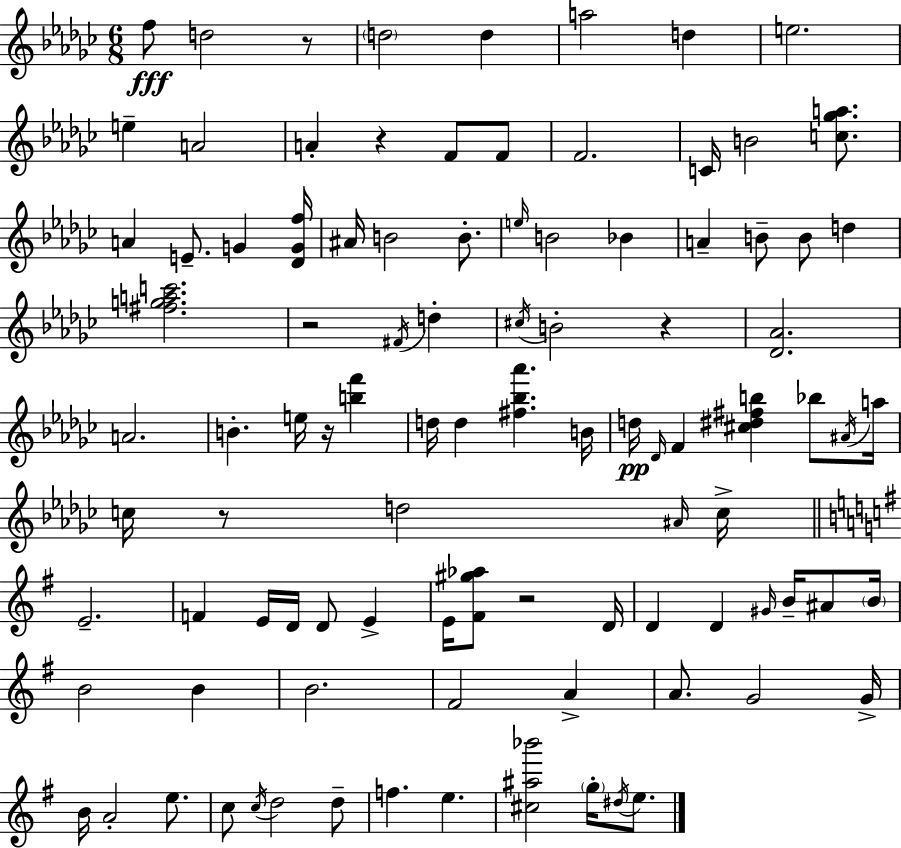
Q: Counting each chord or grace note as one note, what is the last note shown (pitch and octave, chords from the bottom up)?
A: E5